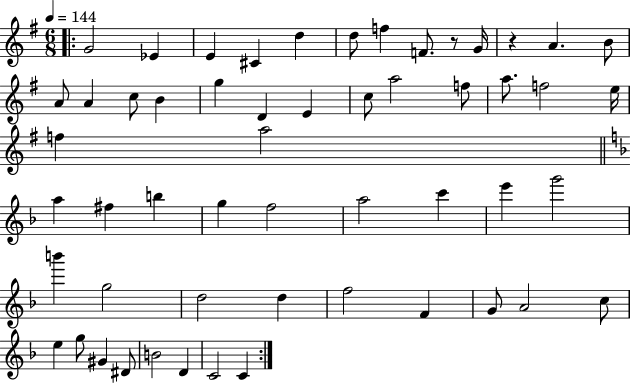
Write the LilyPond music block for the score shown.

{
  \clef treble
  \numericTimeSignature
  \time 6/8
  \key g \major
  \tempo 4 = 144
  \repeat volta 2 { \bar ".|:" g'2 ees'4 | e'4 cis'4 d''4 | d''8 f''4 f'8. r8 g'16 | r4 a'4. b'8 | \break a'8 a'4 c''8 b'4 | g''4 d'4 e'4 | c''8 a''2 f''8 | a''8. f''2 e''16 | \break f''4 a''2 | \bar "||" \break \key d \minor a''4 fis''4 b''4 | g''4 f''2 | a''2 c'''4 | e'''4 g'''2 | \break b'''4 g''2 | d''2 d''4 | f''2 f'4 | g'8 a'2 c''8 | \break e''4 g''8 gis'4 dis'8 | b'2 d'4 | c'2 c'4 | }
}